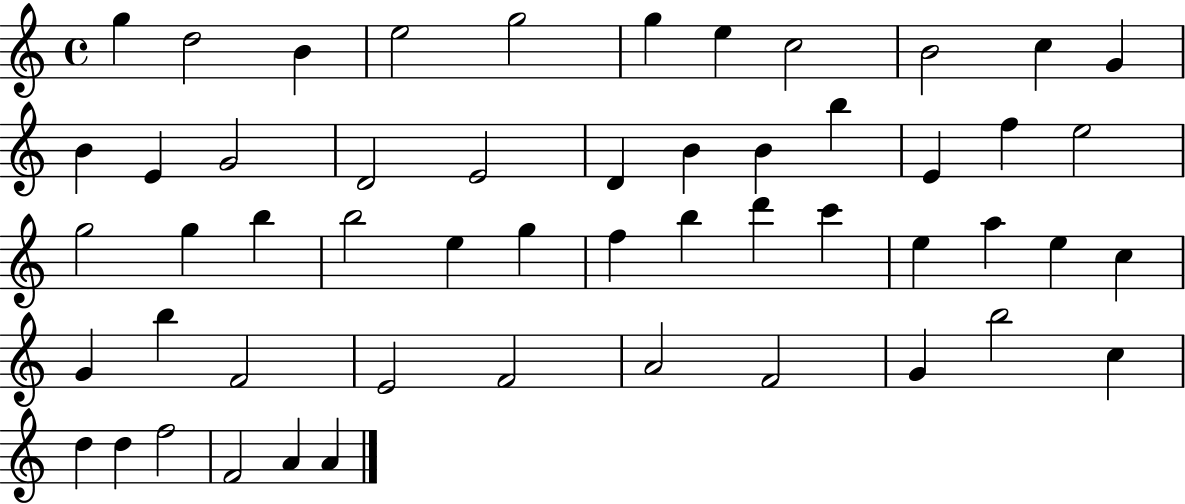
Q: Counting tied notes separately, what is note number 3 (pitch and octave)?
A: B4